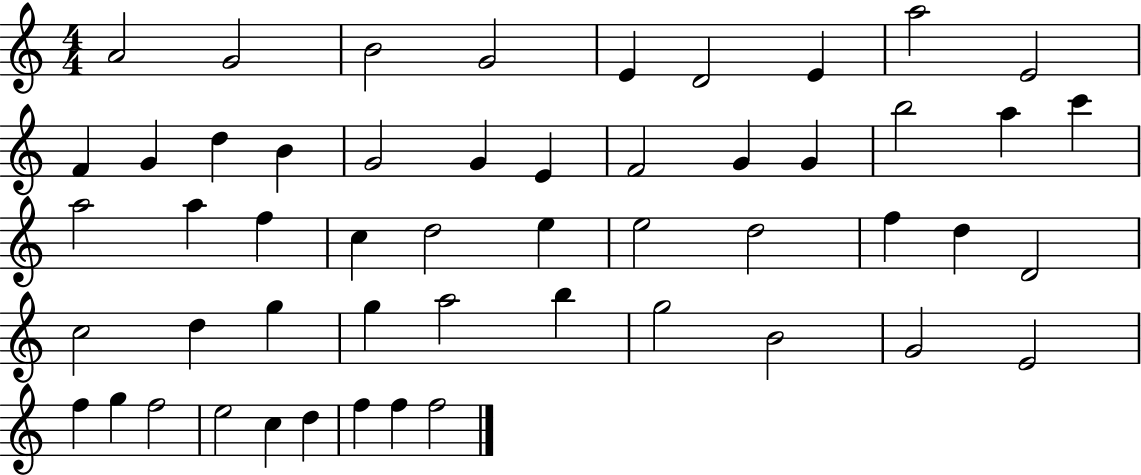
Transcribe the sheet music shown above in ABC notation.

X:1
T:
M:4/4
L:1/8
K:C
A4 G4 | B4 G4 | E2 D4 E2 | a4 E4 |
F2 G2 d2 B2 | G4 G2 E2 | F4 G2 G2 | b4 a2 c'2 |
a4 a2 f2 | c2 d4 e2 | e4 d4 | f2 d2 D4 |
c4 d2 g2 | g2 a4 b2 | g4 B4 | G4 E4 |
f2 g2 f4 | e4 c2 d2 | f2 f2 f4 |]